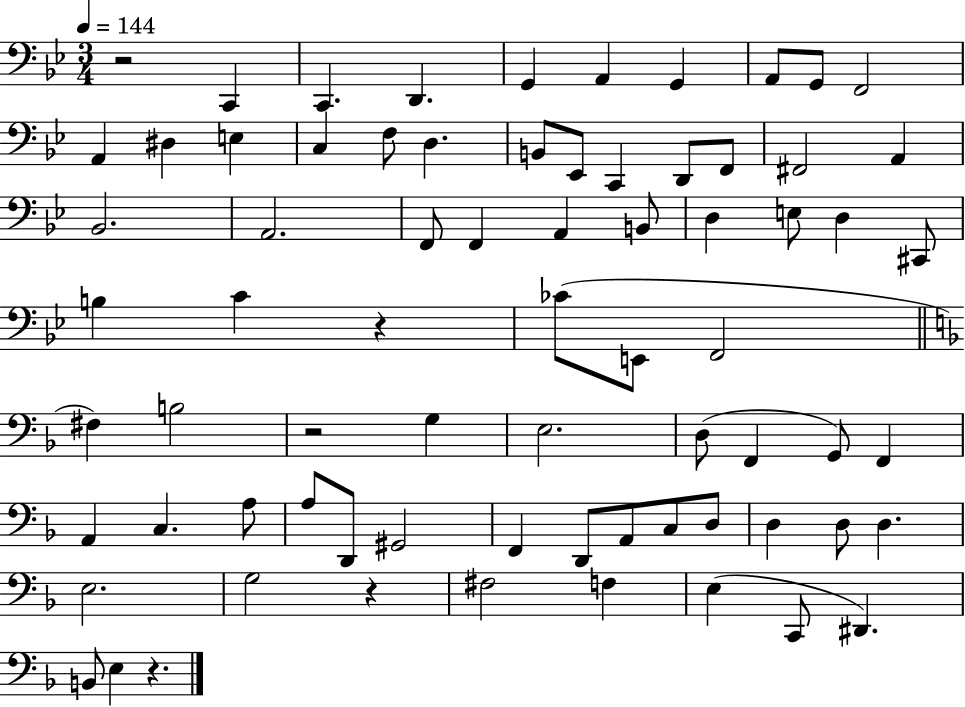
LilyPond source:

{
  \clef bass
  \numericTimeSignature
  \time 3/4
  \key bes \major
  \tempo 4 = 144
  r2 c,4 | c,4. d,4. | g,4 a,4 g,4 | a,8 g,8 f,2 | \break a,4 dis4 e4 | c4 f8 d4. | b,8 ees,8 c,4 d,8 f,8 | fis,2 a,4 | \break bes,2. | a,2. | f,8 f,4 a,4 b,8 | d4 e8 d4 cis,8 | \break b4 c'4 r4 | ces'8( e,8 f,2 | \bar "||" \break \key d \minor fis4) b2 | r2 g4 | e2. | d8( f,4 g,8) f,4 | \break a,4 c4. a8 | a8 d,8 gis,2 | f,4 d,8 a,8 c8 d8 | d4 d8 d4. | \break e2. | g2 r4 | fis2 f4 | e4( c,8 dis,4.) | \break b,8 e4 r4. | \bar "|."
}